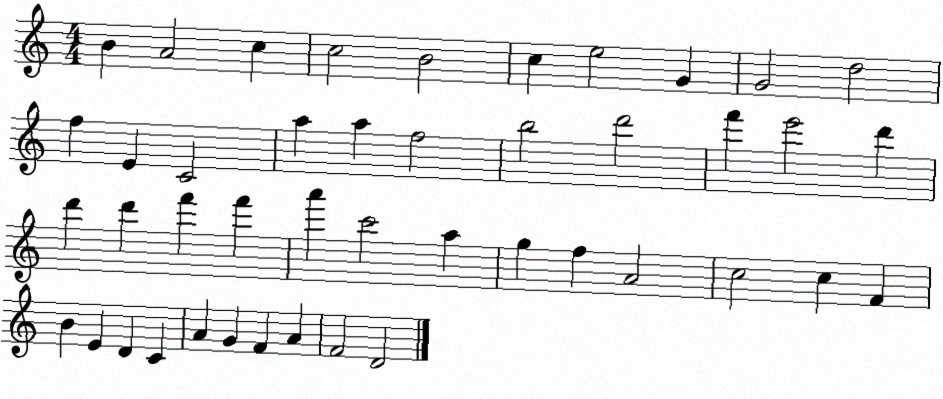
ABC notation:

X:1
T:
M:4/4
L:1/8
K:C
B2 A4 c2 | c4 B4 | c2 e4 G2 | G4 d4 |
f2 E2 C4 | a2 a2 f4 | b4 d'4 | f'2 e'4 d'2 |
d'2 d'2 f'2 f'2 | a'2 c'4 a2 | g2 f2 A4 | c4 c2 F2 |
B2 E2 D2 C2 | A2 G2 F2 A2 | F4 D4 |]